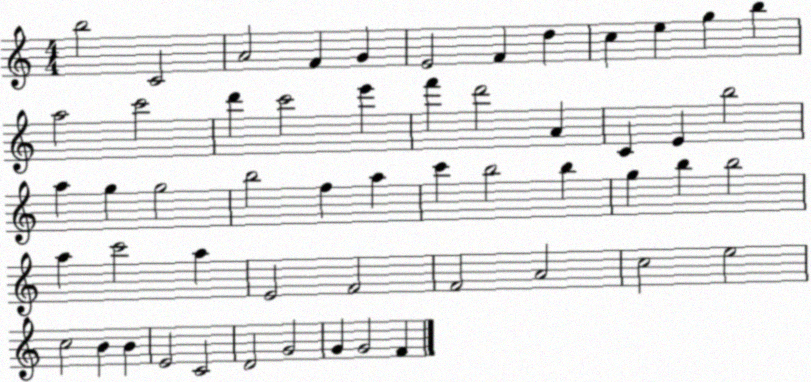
X:1
T:
M:4/4
L:1/8
K:C
b4 C4 | A4 F2 G2 | E4 F2 d2 | c2 e2 g2 b2 |
a4 c'4 | d'2 c'4 e'2 | f'2 d'4 A2 | C2 E2 b4 |
a2 g2 g4 | b4 f2 a2 | c'2 b4 b2 | g2 b2 b4 |
a2 c'4 a2 | E4 F4 | F4 A4 | c4 e4 |
c4 B2 B2 | E4 C4 | D4 G4 | G2 G4 F2 |]